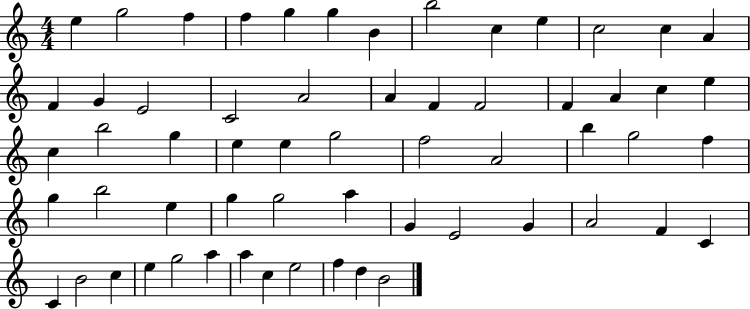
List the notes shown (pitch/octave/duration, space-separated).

E5/q G5/h F5/q F5/q G5/q G5/q B4/q B5/h C5/q E5/q C5/h C5/q A4/q F4/q G4/q E4/h C4/h A4/h A4/q F4/q F4/h F4/q A4/q C5/q E5/q C5/q B5/h G5/q E5/q E5/q G5/h F5/h A4/h B5/q G5/h F5/q G5/q B5/h E5/q G5/q G5/h A5/q G4/q E4/h G4/q A4/h F4/q C4/q C4/q B4/h C5/q E5/q G5/h A5/q A5/q C5/q E5/h F5/q D5/q B4/h